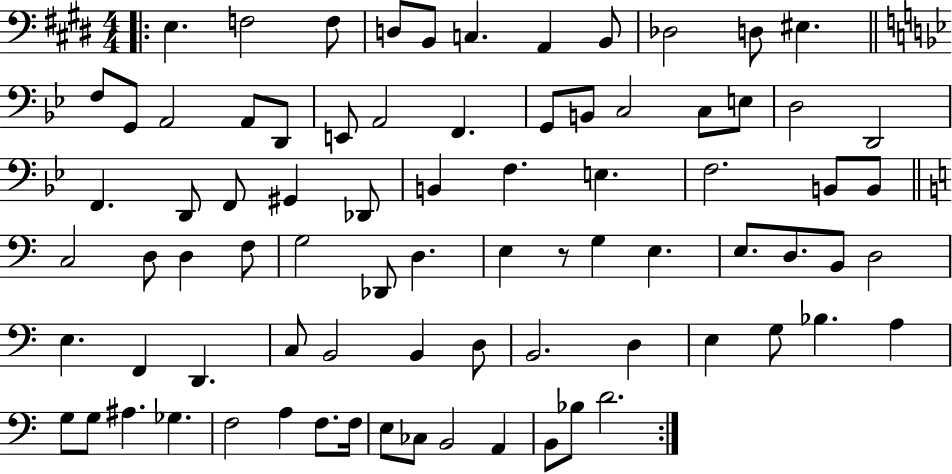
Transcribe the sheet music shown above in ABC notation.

X:1
T:
M:4/4
L:1/8
K:E clef=bass
|: E,3 =F,4 =F, | =D, B,, =C,3 A,,2 B,, | _D,4 =D, ^E,3 ||
K:Bb clef=bass
F, G,, A,,4 A,, D,, | =E,, A,,4 F,,3 | G,, =B,, C,4 C, =E, | D,4 D,,4 |
F,,3 D,, F,, ^G,,2 _D,, | =B,,2 F,3 =E,3 | F,6 =B,, =B,, ||
K:C clef=bass
C,4 D, D,2 F, | G,4 _D,, =D,3 | E,2 z G,2 E,3 | E,3/2 D,3/2 B,, D,4 |
E,3 F,,2 D,,3 | C, B,,4 B,,2 D, | B,,6 D,2 | E,2 G, _B,3 A,2 |
G, G, ^A,3 _G,3 | F,4 A,2 F,3/2 F,/2 | E, _C, B,,4 A,,2 | B,, _B, D6 :|